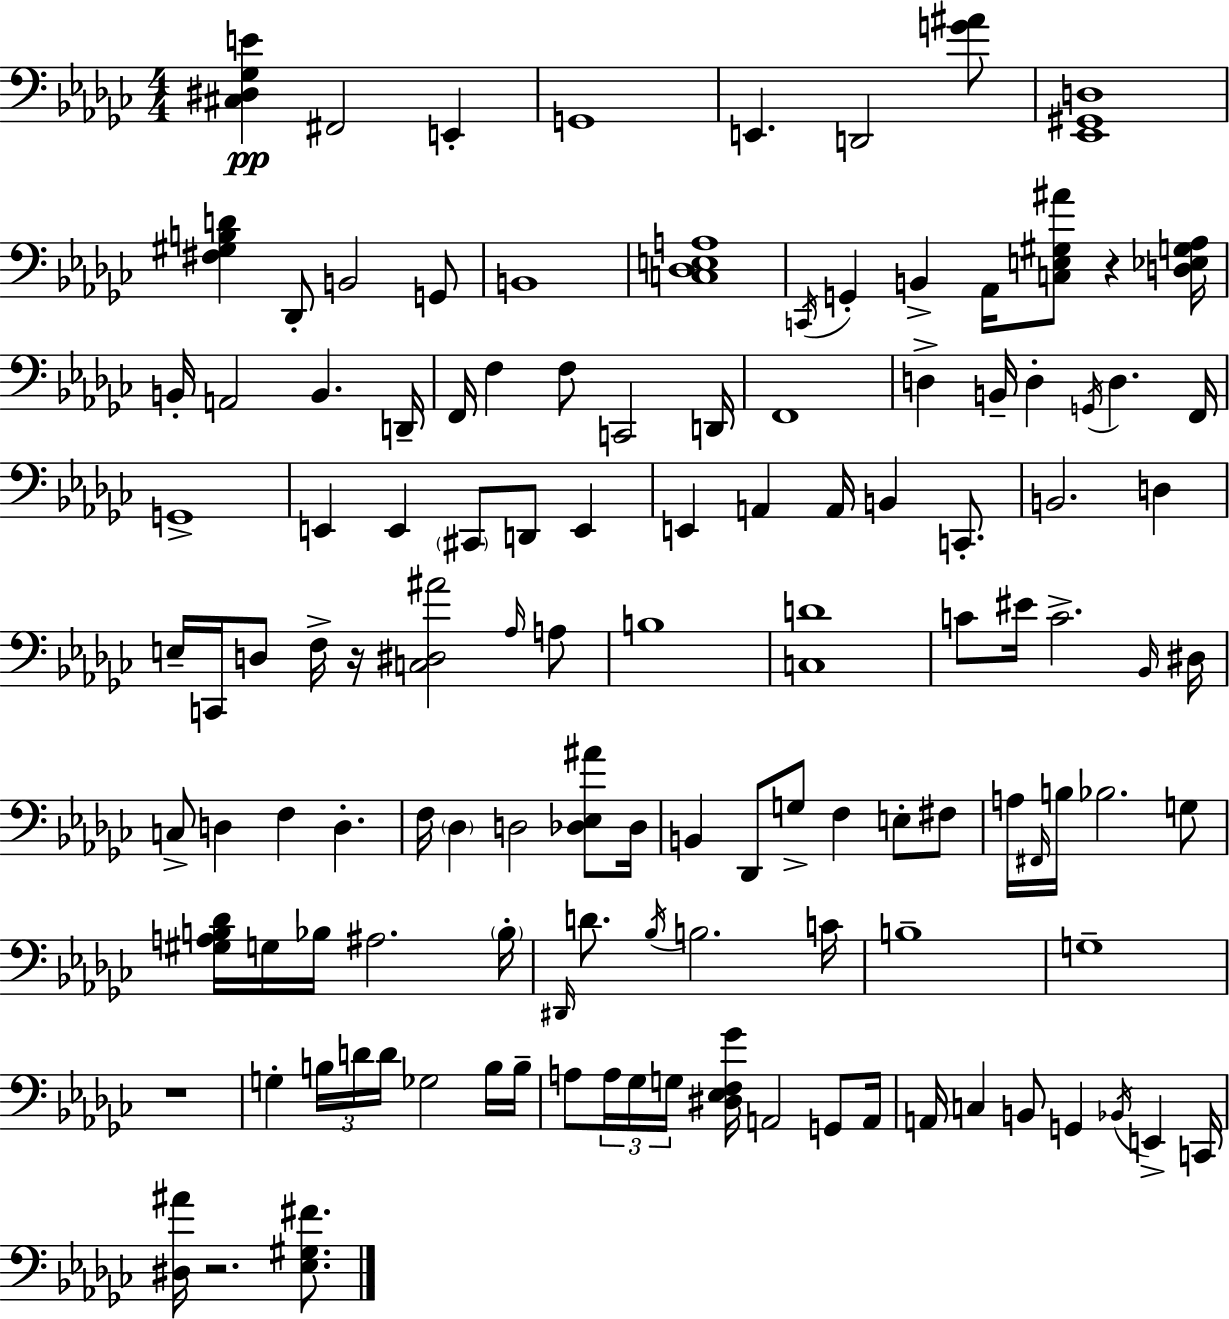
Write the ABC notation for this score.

X:1
T:
M:4/4
L:1/8
K:Ebm clef=bass
!pp![^C,^D,G,=E]2 ^F,,4 .=E,,2 | =G,,8 | =E,,3 =D,,4 [=G^A] | [E,,^G,,=D,]8 |
[^F,^G,=B,=D]2 ._D,, =B,,4 =G,, | =B,,8 | [=C,D,=E,=A,]8 | {/=C,,/2} .=G,,2 !accent!=B,,2 A,,/2 [=C,=E,^G,^A] z2 [=D,_E,=G,_A,]/2 |
.=B,,/2 =A,,4 =B,,3 !tenuto!=D,,/2 | F,,/2 F,2 F, =C,,4 =D,,/2 | F,,8 | !accent!=D,2 !tenuto!=B,,/2 .=D,2 {/=G,,/2} =D,3 F,,/2 |
!accent!=G,,8 | =E,,2 =E,,2 ^C,, =D,, =E,,2 | =E,,2 =A,,2 =A,,/2 =B,,2 .=C,,3/2 | =B,,6 =D,2 |
!tenuto!=E,/2 =C,,/2 =D, !accent!F,/2 z/2 [=C,^D,^A]4 {_A,/2} =A, | =B,8 | [=C,=D]8 | =C ^E/2 !accent!=C6 {B,,/2} ^D,/2 |
!accent!=C, =D,2 F,2 .=D,3 | F,/2 D,2 =D,4 [_D,E,^A] _D,/2 | =B,,2 D,, !accent!=G, F,2 .=E, ^F, | =A,/2 {^F,,/2} =B,/2 _B,6 =G, |
[^G,=A,=B,D]/2 =G,/2 _B,/2 ^A,6 ._B,/2 | {^D,,/2} =D3/2 {/B,/2} =B,6 =C/2 | !tenuto!=B,8 | !tenuto!=G,8 |
z8 | .=G,2 (3=B,/2 =D/2 =D/2 _G,4 =B,/2 !tenuto!=B,/2 | =A, (3=A,/2 G,/2 =G,/2 [^D,E,F,_G]/2 =A,,4 =G,, =A,,/2 | =A,,/2 =C,2 =B,, =G,,2 {/_B,,/2} !accent!=E,,2 =C,,/2 |
[^D,^A]/2 z6 [E,^G,^F]3/2 |]